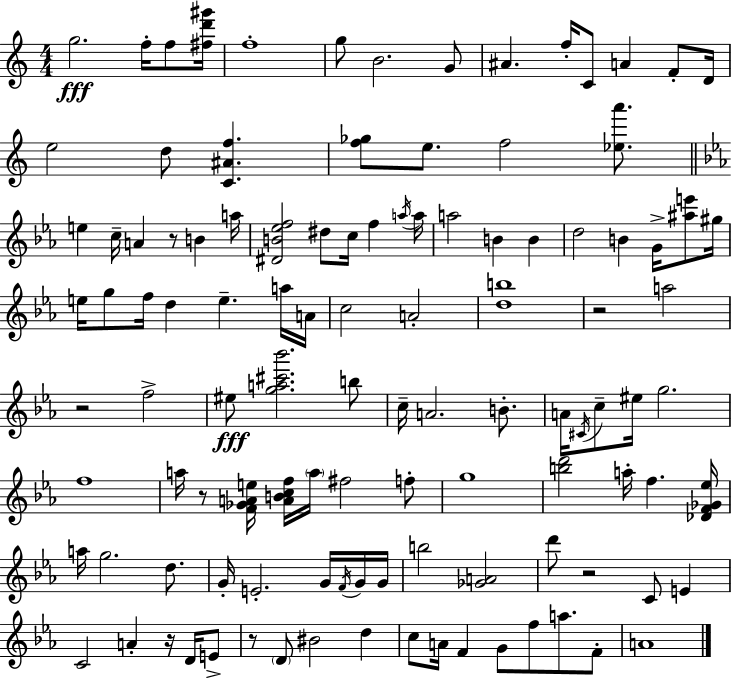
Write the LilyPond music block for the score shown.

{
  \clef treble
  \numericTimeSignature
  \time 4/4
  \key a \minor
  g''2.\fff f''16-. f''8 <fis'' d''' gis'''>16 | f''1-. | g''8 b'2. g'8 | ais'4. f''16-. c'8 a'4 f'8-. d'16 | \break e''2 d''8 <c' ais' f''>4. | <f'' ges''>8 e''8. f''2 <ees'' a'''>8. | \bar "||" \break \key ees \major e''4 c''16-- a'4 r8 b'4 a''16 | <dis' b' ees'' f''>2 dis''8 c''16 f''4 \acciaccatura { a''16 } a''16 | a''2 b'4 b'4 | d''2 b'4 g'16-> <ais'' e'''>8 gis''16 | \break e''16 g''8 f''16 d''4 e''4.-- a''16 a'16 | c''2 a'2-. | <d'' b''>1 | r2 a''2 | \break r2 f''2-> | eis''8\fff <g'' a'' cis''' bes'''>2. b''8 | c''16-- a'2. b'8.-. | a'16 \acciaccatura { cis'16 } c''8-- eis''16 g''2. | \break f''1 | a''16 r8 <f' ges' a' e''>16 <a' b' c'' f''>16 \parenthesize a''16 fis''2 f''8-. | g''1 | <b'' d'''>2 a''16-. f''4. <des' f' ges' ees''>16 | \break a''16 g''2. d''8. | g'16-. e'2.-. g'16 \acciaccatura { f'16 } g'16 g'16 | b''2 <ges' a'>2 | d'''8 r2 c'8 e'4 | \break c'2 a'4-. r16 d'16 e'8-> | r8 \parenthesize d'8 bis'2 d''4 | c''8 a'16 f'4 g'8 f''8 a''8. f'8-. | a'1 | \break \bar "|."
}